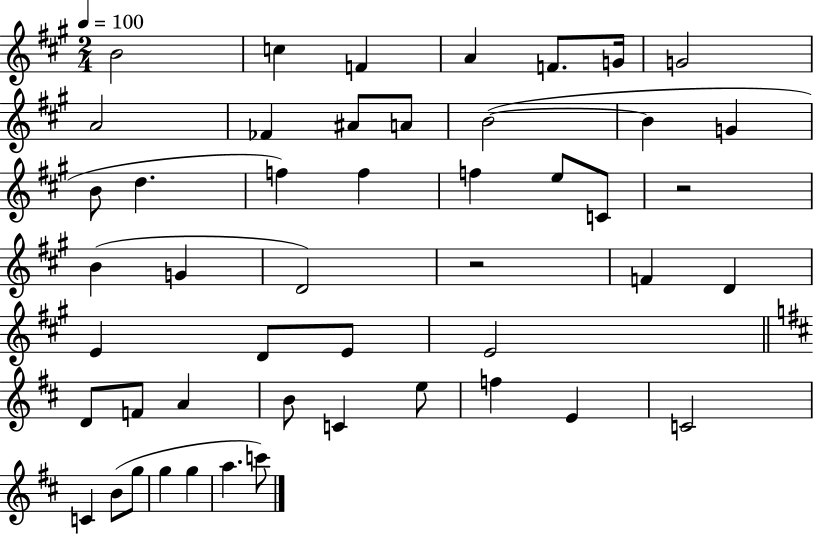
X:1
T:
M:2/4
L:1/8
Q:1/4=100
K:A
B4 | =c2 =F2 | A2 =F3/2 =G/2 | =G4 |
A4 | _F2 ^A =A | (B4- | B2 =G2 |
B d3 | =f2) =f2 | =f2 e =C | z4 |
(B2 =G2 | D4) | z4 | =F2 D2 |
E2 D E | E4 ||
K:Bm
D =F A2 | B =C2 e | =f2 E2 | =C4 |
=C2 (B g | g2 g2 | a3 =c') |]